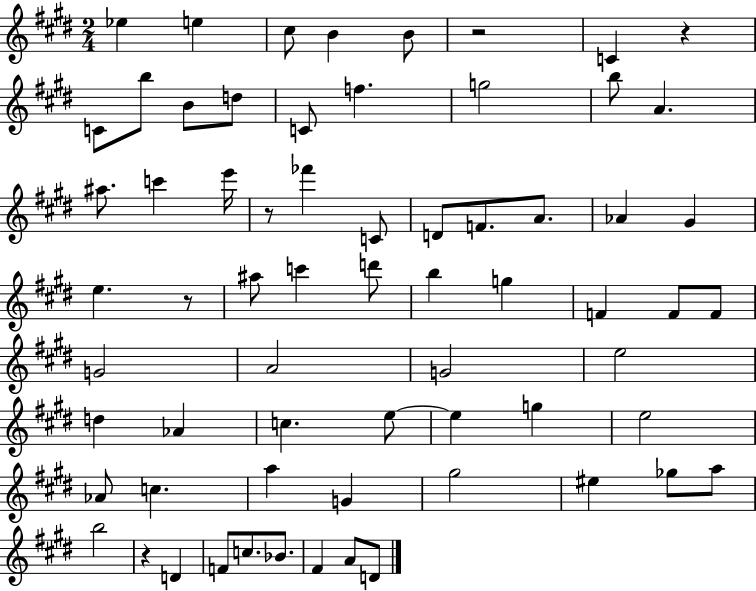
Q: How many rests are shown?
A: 5